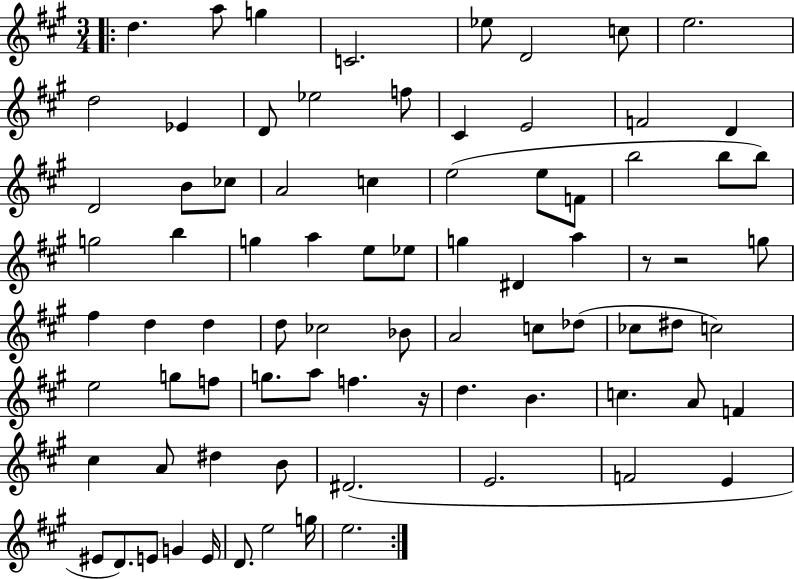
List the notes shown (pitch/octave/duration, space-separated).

D5/q. A5/e G5/q C4/h. Eb5/e D4/h C5/e E5/h. D5/h Eb4/q D4/e Eb5/h F5/e C#4/q E4/h F4/h D4/q D4/h B4/e Cb5/e A4/h C5/q E5/h E5/e F4/e B5/h B5/e B5/e G5/h B5/q G5/q A5/q E5/e Eb5/e G5/q D#4/q A5/q R/e R/h G5/e F#5/q D5/q D5/q D5/e Cb5/h Bb4/e A4/h C5/e Db5/e Cb5/e D#5/e C5/h E5/h G5/e F5/e G5/e. A5/e F5/q. R/s D5/q. B4/q. C5/q. A4/e F4/q C#5/q A4/e D#5/q B4/e D#4/h. E4/h. F4/h E4/q E#4/e D4/e. E4/e G4/q E4/s D4/e. E5/h G5/s E5/h.